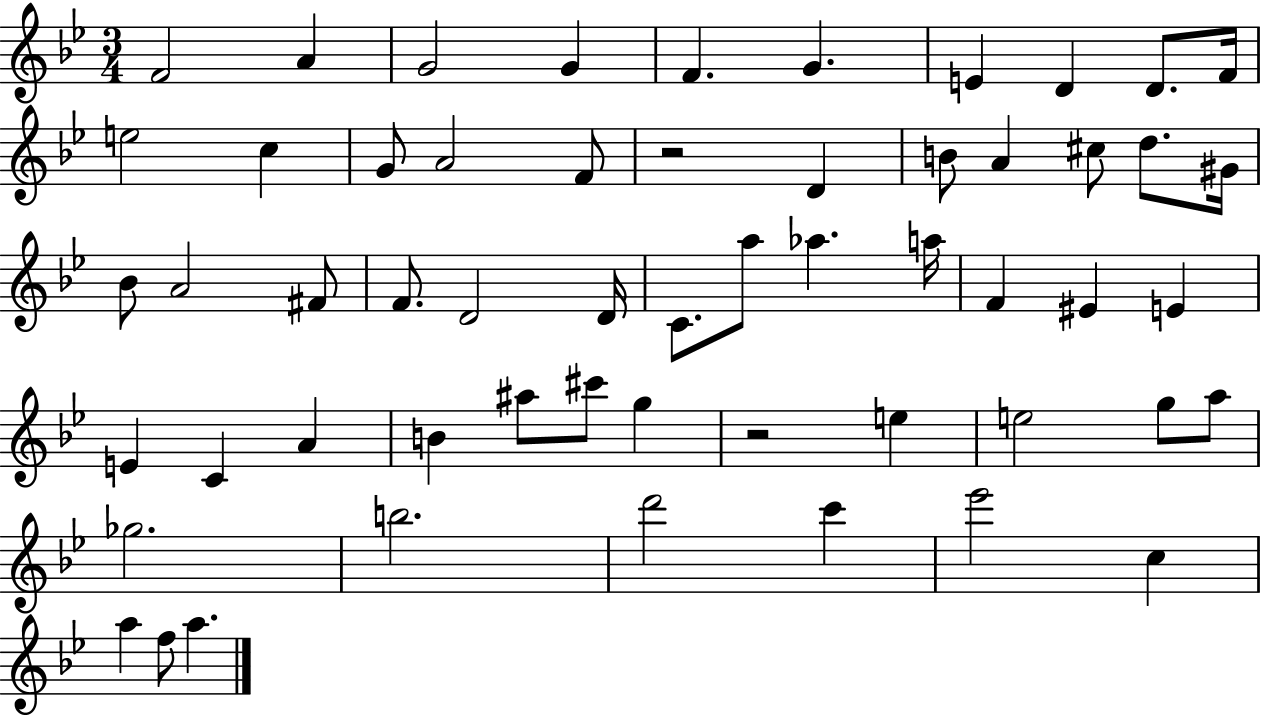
F4/h A4/q G4/h G4/q F4/q. G4/q. E4/q D4/q D4/e. F4/s E5/h C5/q G4/e A4/h F4/e R/h D4/q B4/e A4/q C#5/e D5/e. G#4/s Bb4/e A4/h F#4/e F4/e. D4/h D4/s C4/e. A5/e Ab5/q. A5/s F4/q E#4/q E4/q E4/q C4/q A4/q B4/q A#5/e C#6/e G5/q R/h E5/q E5/h G5/e A5/e Gb5/h. B5/h. D6/h C6/q Eb6/h C5/q A5/q F5/e A5/q.